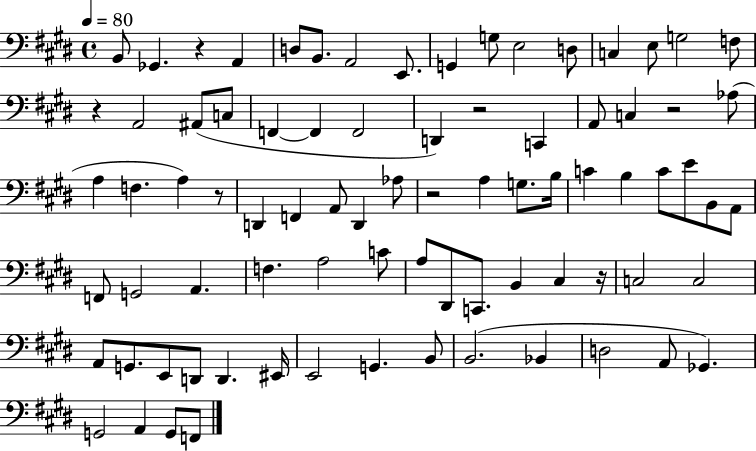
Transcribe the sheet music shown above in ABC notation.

X:1
T:
M:C
L:1/8
Q:1/4=80
K:E clef=bass
B,, _G,,3 z2 A,,2 | =D, B,,3/2 A,,4 E,,3/2 | =G,,2 =G, E,4 =D, | =C,2 E, =G,4 =F, |
z2 A,,4 (^A,, =C, | =F,,2- =F,,2 =F,,4 | =D,,2) z4 =C,,2 | A,, =C,2 z4 (_A, |
A,2 =F,3 A,2) z | =D,,2 =F,,2 A,, =D,,2 _A, | z4 A,2 =G,3/2 B,/2 | =C2 B,2 =C E B,, A,, |
=F,, =G,,4 A,,3 | =F,3 A,4 =C | A, D,, =C,,3/2 B,,2 ^C,2 z/2 | =C,4 =C,4 |
A,, =G,,3/2 E,, =D,, =D,,3 ^E,,/2 | E,,4 =G,,3 B,, | (B,,6 _B,,2 | =D,4 A,, _G,,3) |
=G,,4 A,,2 =G,, =F,, |]